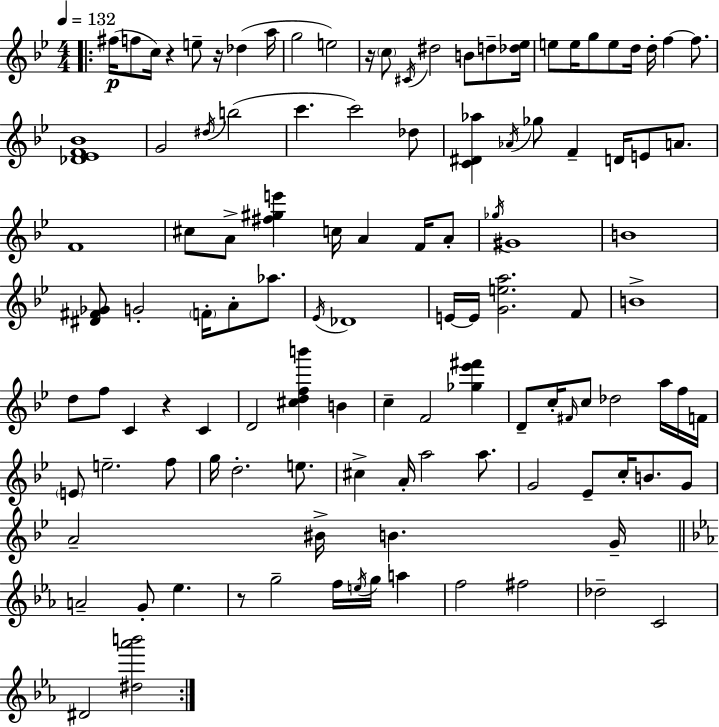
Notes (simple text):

F#5/s F5/e C5/s R/q E5/e R/s Db5/q A5/s G5/h E5/h R/s C5/e {C#4/s} D#5/h B4/e D5/e [Db5,Eb5]/s E5/e E5/s G5/e E5/e D5/s D5/s F5/q F5/e. [Db4,Eb4,F4,Bb4]/w G4/h {D#5/s} B5/h C6/q. C6/h Db5/e [C4,D#4,Ab5]/q {Ab4/s} Gb5/e F4/q D4/s E4/e A4/e. F4/w C#5/e A4/e [F#5,G#5,E6]/q C5/s A4/q F4/s A4/e {Gb5/s} G#4/w B4/w [D#4,F#4,Gb4]/e G4/h F4/s A4/e Ab5/e. {Eb4/s} Db4/w E4/s E4/s [G4,E5,A5]/h. F4/e B4/w D5/e F5/e C4/q R/q C4/q D4/h [C#5,D5,F5,B6]/q B4/q C5/q F4/h [Gb5,Eb6,F#6]/q D4/e C5/s {F#4/s} C5/e Db5/h A5/s F5/s F4/s E4/e E5/h. F5/e G5/s D5/h. E5/e. C#5/q A4/s A5/h A5/e. G4/h Eb4/e C5/s B4/e. G4/e A4/h B#4/s B4/q. G4/s A4/h G4/e Eb5/q. R/e G5/h F5/s {E5/s} G5/s A5/q F5/h F#5/h Db5/h C4/h D#4/h [D#5,Ab6,B6]/h